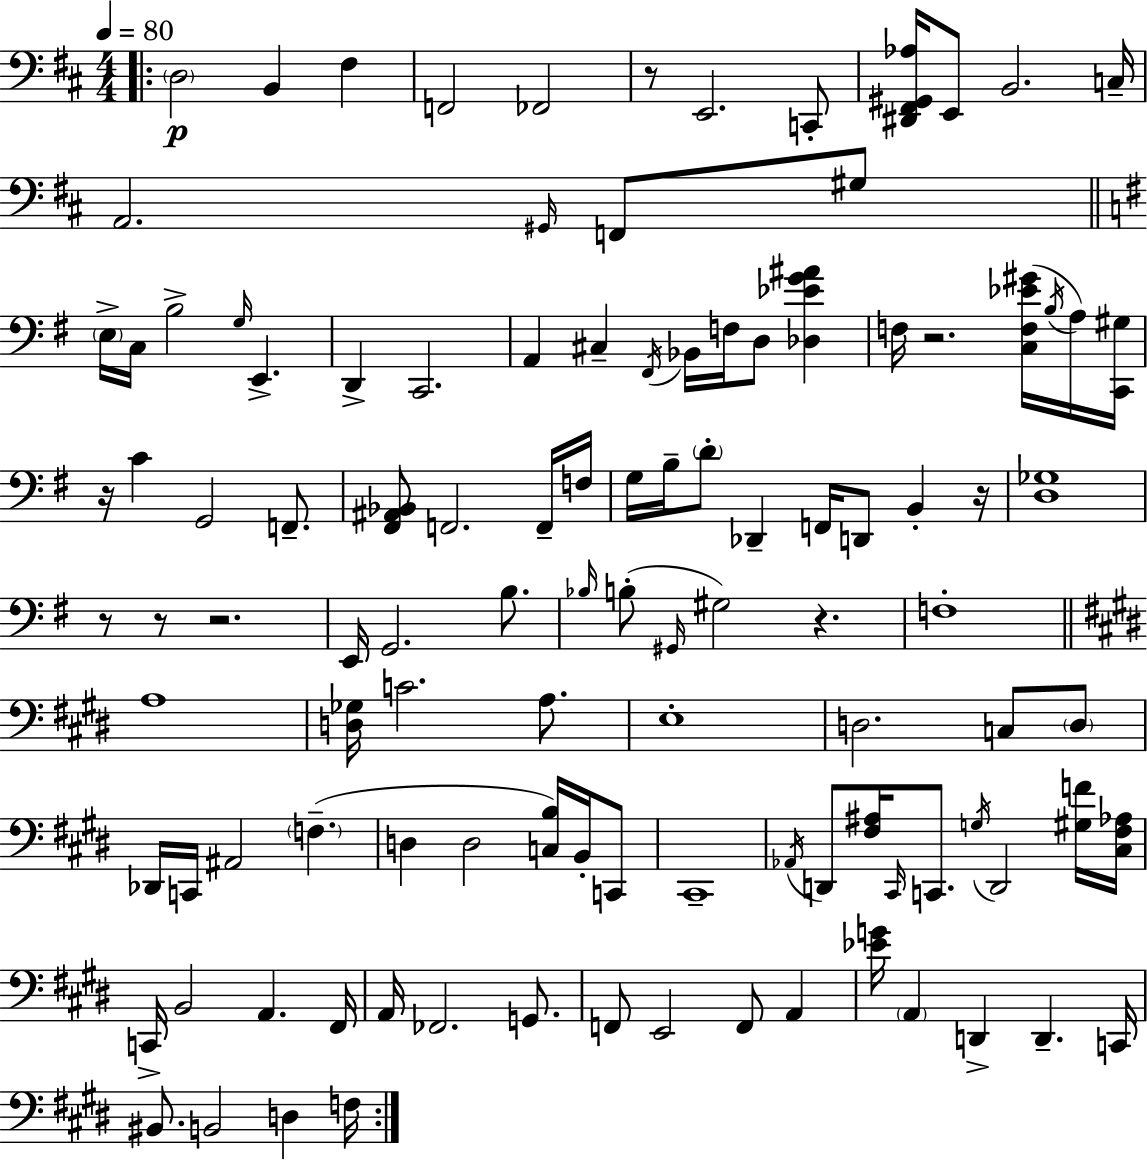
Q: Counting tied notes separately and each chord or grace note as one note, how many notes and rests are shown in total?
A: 112